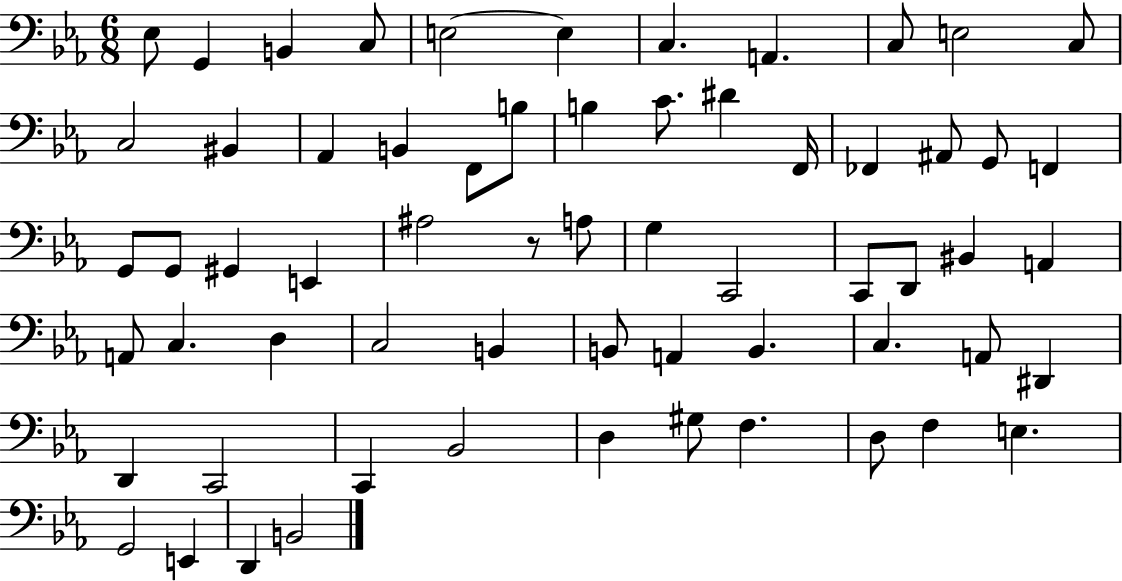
X:1
T:
M:6/8
L:1/8
K:Eb clef=bass
E, G,,2 =B,,2 C, | =E,4- =E,2 | C,3 =A,,3 | C, =E,4 C, |
C,4 ^B,,2 | A,,2 =B,,2 F,, =B, | =B,2 C3/2 ^D2 F,,/2 | _F,,2 ^A,, G,, =F,,2 |
G,, G,, ^G,,2 =E,,2 | ^A,4 z =A, | G,2 C,,4 | C,, D,, ^B,,2 =A,,2 |
=A,, C,3 D,2 | C,4 =B,,2 | =B,, =A,,2 =B,,3 | C,3 =A,, ^D,,2 |
D,,2 C,,4 | C,,2 B,,4 | D,2 ^G, F,3 | D, F,2 =E,3 |
G,,4 =E,,2 | D,,2 =B,,4 |]